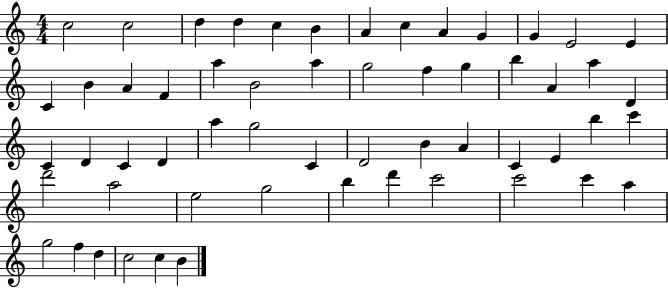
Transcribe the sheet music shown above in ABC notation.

X:1
T:
M:4/4
L:1/8
K:C
c4 c4 | d2 d2 c2 B2 | A2 c2 A2 G2 | G2 E4 E2 |
C2 B2 A2 F2 | a2 B4 a2 | g4 f2 g2 | b2 A2 a2 D2 |
C2 D2 C2 D2 | a2 g4 C2 | D4 B2 A2 | C2 E2 b2 c'2 |
d'4 a4 | e4 g4 | b2 d'2 c'4 | c'4 c'2 a2 |
g4 f2 d2 | c4 c2 B2 |]